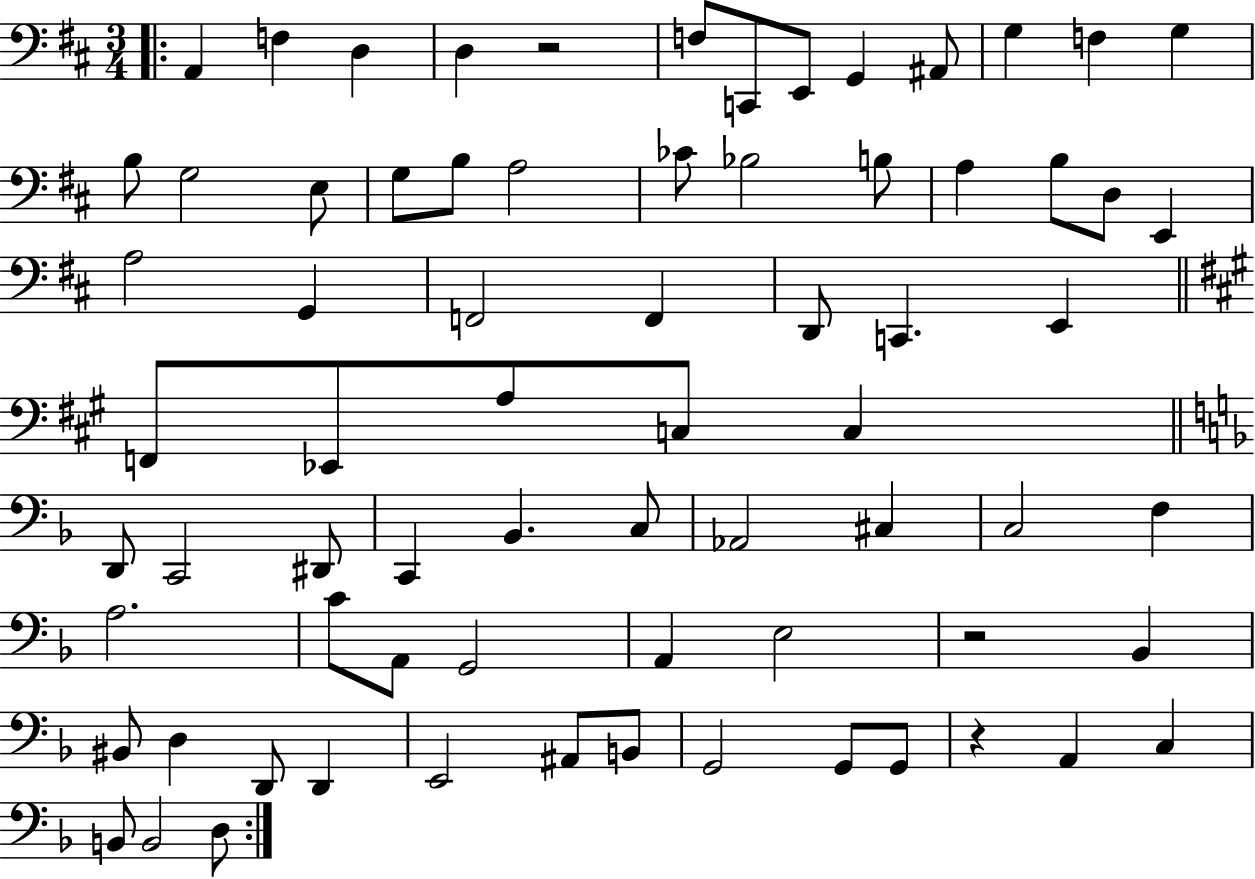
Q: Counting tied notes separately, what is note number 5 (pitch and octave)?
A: F3